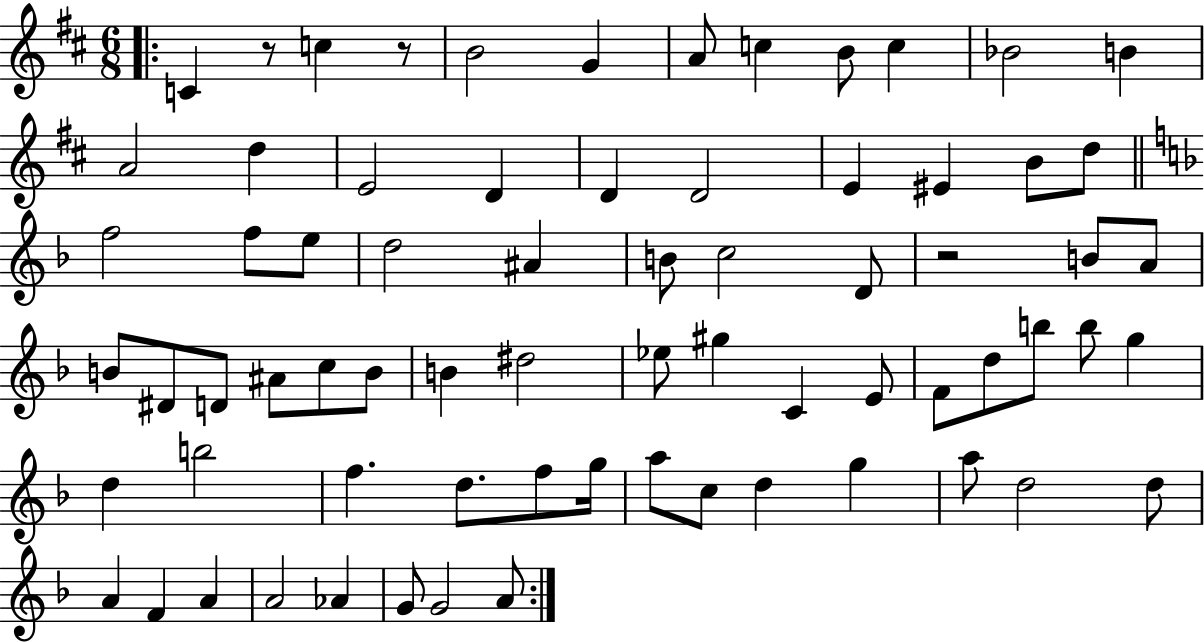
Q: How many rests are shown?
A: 3